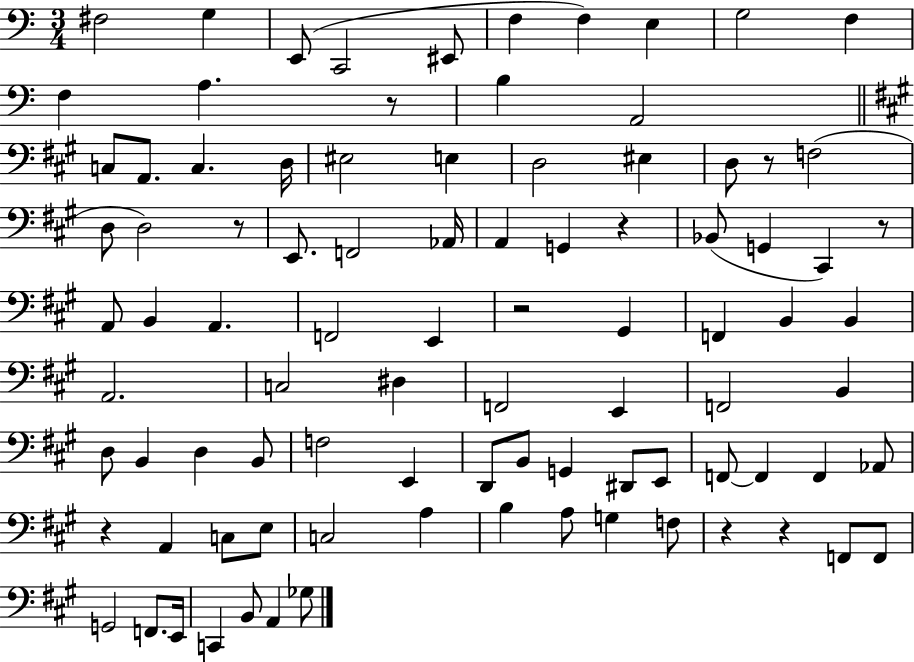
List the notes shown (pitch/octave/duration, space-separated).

F#3/h G3/q E2/e C2/h E#2/e F3/q F3/q E3/q G3/h F3/q F3/q A3/q. R/e B3/q A2/h C3/e A2/e. C3/q. D3/s E#3/h E3/q D3/h E#3/q D3/e R/e F3/h D3/e D3/h R/e E2/e. F2/h Ab2/s A2/q G2/q R/q Bb2/e G2/q C#2/q R/e A2/e B2/q A2/q. F2/h E2/q R/h G#2/q F2/q B2/q B2/q A2/h. C3/h D#3/q F2/h E2/q F2/h B2/q D3/e B2/q D3/q B2/e F3/h E2/q D2/e B2/e G2/q D#2/e E2/e F2/e F2/q F2/q Ab2/e R/q A2/q C3/e E3/e C3/h A3/q B3/q A3/e G3/q F3/e R/q R/q F2/e F2/e G2/h F2/e. E2/s C2/q B2/e A2/q Gb3/e